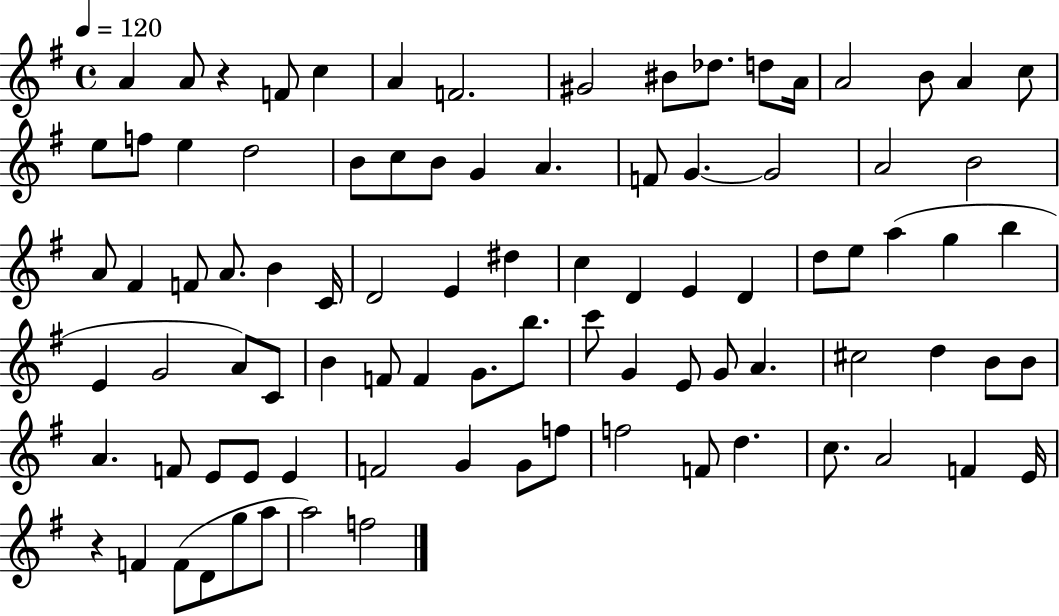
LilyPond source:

{
  \clef treble
  \time 4/4
  \defaultTimeSignature
  \key g \major
  \tempo 4 = 120
  a'4 a'8 r4 f'8 c''4 | a'4 f'2. | gis'2 bis'8 des''8. d''8 a'16 | a'2 b'8 a'4 c''8 | \break e''8 f''8 e''4 d''2 | b'8 c''8 b'8 g'4 a'4. | f'8 g'4.~ g'2 | a'2 b'2 | \break a'8 fis'4 f'8 a'8. b'4 c'16 | d'2 e'4 dis''4 | c''4 d'4 e'4 d'4 | d''8 e''8 a''4( g''4 b''4 | \break e'4 g'2 a'8) c'8 | b'4 f'8 f'4 g'8. b''8. | c'''8 g'4 e'8 g'8 a'4. | cis''2 d''4 b'8 b'8 | \break a'4. f'8 e'8 e'8 e'4 | f'2 g'4 g'8 f''8 | f''2 f'8 d''4. | c''8. a'2 f'4 e'16 | \break r4 f'4 f'8( d'8 g''8 a''8 | a''2) f''2 | \bar "|."
}